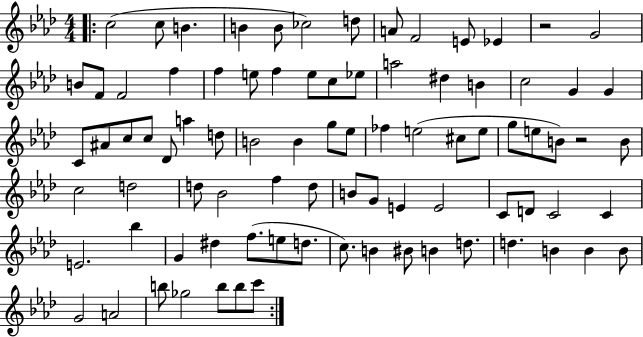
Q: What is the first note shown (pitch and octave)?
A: C5